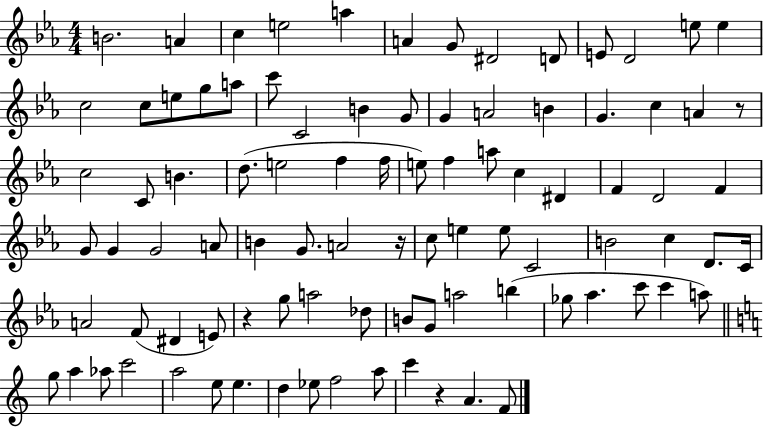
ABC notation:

X:1
T:
M:4/4
L:1/8
K:Eb
=B6 =A2 | c2 =e4 =a2 | =A2 G ^D4 =D | =E D4 =e =e2 |
c4 c =e g =a | c' C4 =B2 G | G2 =A4 =B2 | G3 c2 =A2 z |
c4 C =B3 | (d3/2 =e4 f2 f/2 | =e) f2 =a c2 ^D2 | F2 D4 F2 |
G G2 G4 =A | =B2 G3/2 =A4 z/2 | c =e2 =e C4 | =B4 c2 D3/2 C/2 |
=A4 (F ^D2 =E) | z2 g =a4 _d | =B G =a4 (=b2 | _g a3 c' c'2 =a) ||
K:C
g a2 _a c'4 | a4 e e3 | d2 _e f4 a | c'2 z2 A3 F |]